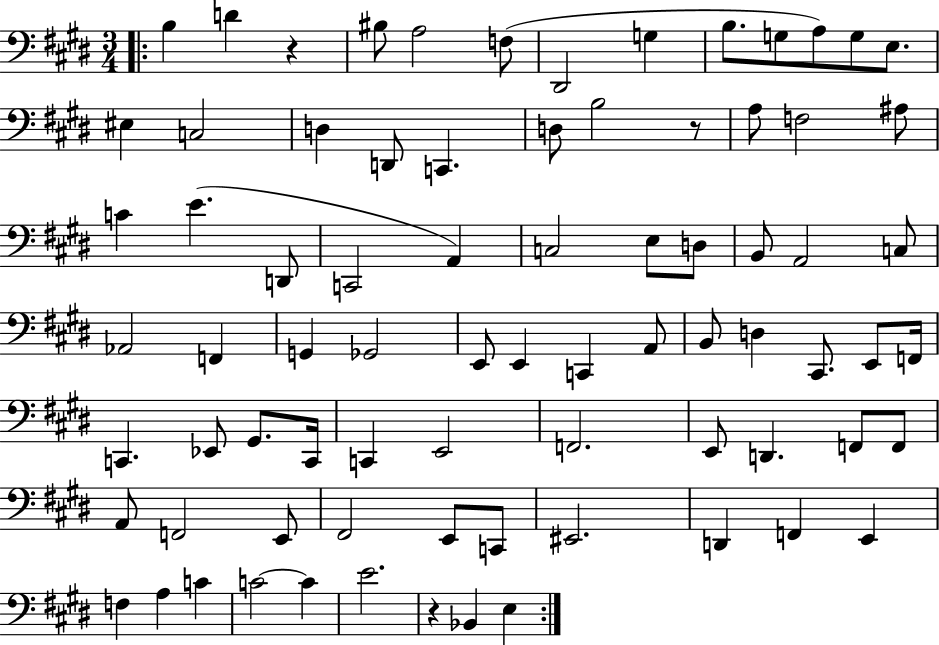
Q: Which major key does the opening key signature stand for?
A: E major